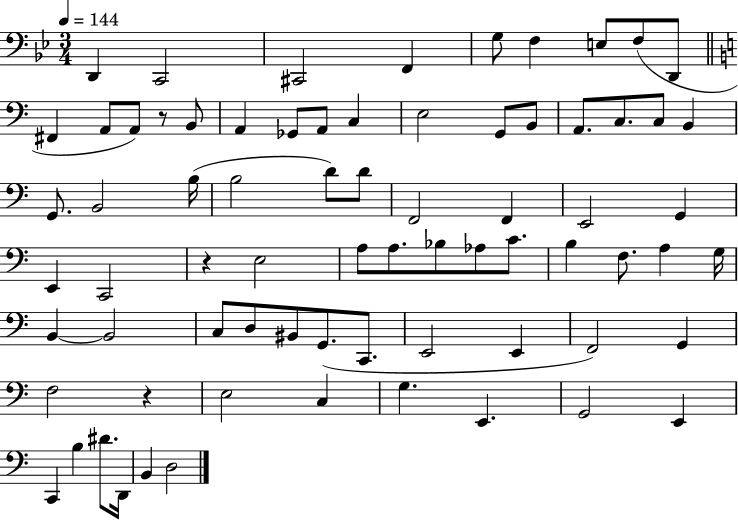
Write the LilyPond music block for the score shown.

{
  \clef bass
  \numericTimeSignature
  \time 3/4
  \key bes \major
  \tempo 4 = 144
  d,4 c,2 | cis,2 f,4 | g8 f4 e8 f8( d,8 | \bar "||" \break \key c \major fis,4 a,8 a,8) r8 b,8 | a,4 ges,8 a,8 c4 | e2 g,8 b,8 | a,8. c8. c8 b,4 | \break g,8. b,2 b16( | b2 d'8) d'8 | f,2 f,4 | e,2 g,4 | \break e,4 c,2 | r4 e2 | a8 a8. bes8 aes8 c'8. | b4 f8. a4 g16 | \break b,4~ b,2 | c8 d8 bis,8 g,8.( c,8. | e,2 e,4 | f,2) g,4 | \break f2 r4 | e2 c4 | g4. e,4. | g,2 e,4 | \break c,4 b4 dis'8. d,16 | b,4 d2 | \bar "|."
}